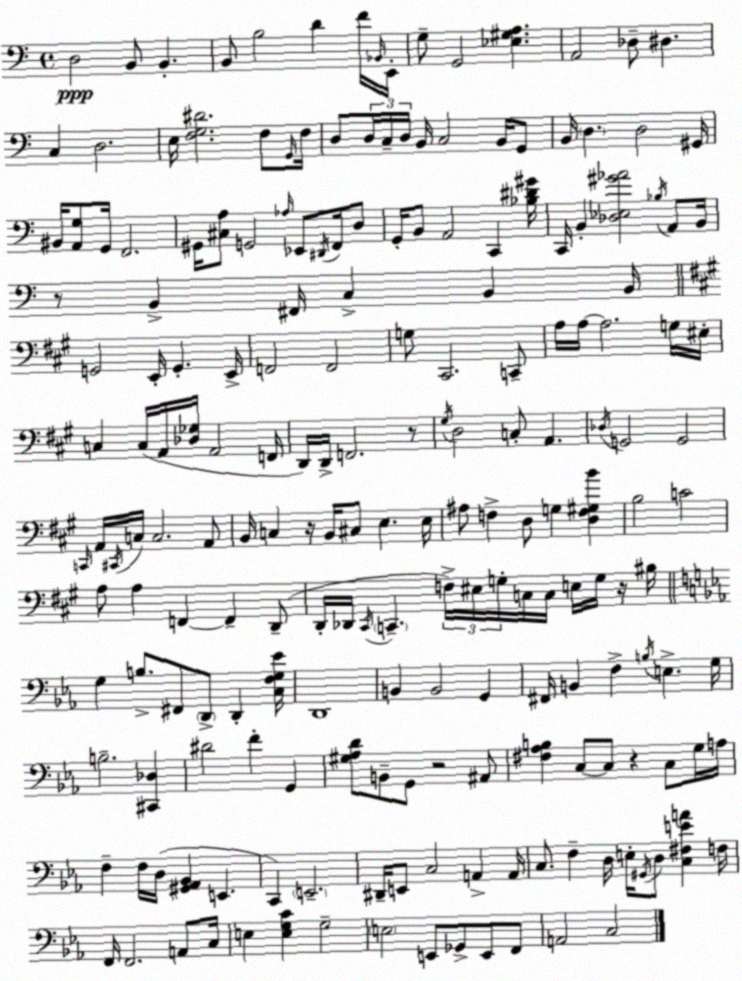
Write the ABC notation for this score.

X:1
T:
M:C
L:1/8
K:Am clef=bass
!ppp!D,4 B,, .B,,3 | B,, B,4 D2 F/2 {_B,,/2} .E,,/2 | !tenuto!G, G,,4 [_E,^G,A,]3 | A,,4 !tenuto!_D, ^D,3 |
C,2 D,6 | E,/2 [F,G,^D]6 F, {G,,/2} F,/2 | D, (3D,/2 !tenuto!C,/2 D,/2 B,,/2 C,4 B,,/2 G,, | B,,/2 D,3 D,4 ^G,,/2 |
^B,,/2 [A,,G,] G,,/2 F,,6 | ^G,,/2 [^C,A,] =G,,4 {_A,/2} _E,, {/^D,,/2} F,,/2 =D, | .G,,/2 B,, A,,4 C,,2 [_B,^D^G]/2 | C,,/2 .B,,2 [_D,_E,^G_A]4 {/_B,/2} =A,, =B,,/2 |
z !accent!B,,2 ^F,,/2 !accent!C,2 B,,2 B,,/2 ||
K:A clef=bass
=G,,4 .E,,/2 .=G,,3 !accent!E,,/2 | =F,,4 =F,,4 | =G, C,,6 !tenuto!=C,, | A,/2 A,/2- A,6 =G,/2 .^E,/2 |
=C,2 (=C,/2 A,,/2 [_D,_G,]/2 A,,4 =F,,/2 | D,,/2) !accent!D,,/2 =F,,6 z | {/G,/2} D,4 .=C, A,,3 | {/_D,/2} =G,,4 =G,,4 |
{=C,,/2} A,,/2 {/^C,,/2} =C,/2 =C,6 A,, | B,,/2 =C,2 z/2 B,,/2 ^C, E,3 E,/2 | ^A, !accent!=F,2 D, =G,2 [D,=F,^G,B]2 | B,4 =C4 |
A, A,2 =F,,2- !tenuto!=F,,2 (!tenuto!D,, | .D,,/2 _D,,/2 {/C,,/2} !tenuto!=C,,3 (3!accent!=F,/2) ^E,/2 .=G,/2 =C,/2 =C,/2 =E,/2 =G,/2 z/2 ^B,/2 ||
K:Eb clef=bass
G,2 !accent!=B,3/2 ^F,, !accent!D,, .D,,2 [C,=F,G,E]/2 | D,,8 | =B,,2 =B,,4 G,,2 | ^F,,/2 =B,,2 !accent!=F,2 {/=B,/2} !accent!=E,3 G,/2 |
!tenuto!=B,6 [^C,,_D,]2 | ^D4 .F2 G,,2 | [^G,A,D] !tenuto!=B,, =G,, z4 ^A,, | [^F,A,=B,]2 C,- C, z2 C, G,/2 =A,/2 |
!tenuto!F,2 F,/2 (D,/2 [^G,,A,,B,,]2 =E,,3 | C,,2) !tenuto!=E,,6 | !tenuto!^D,,/2 =E,, C,4 !accent!=A,,2 =A,,/2 | C,3/2 !tenuto!F,2 D,/2 .=E,/2 {/^G,,/2} D, [C,^F,=E=A]2 =F,/2 |
F,,/2 F,,6 =A,, C,/2 | =E,2 [=E,G,C]2 !tenuto!G,4 | =E,4 =E,, !accent!_G,, =E,, F,, | =A,,4 C,4 |]